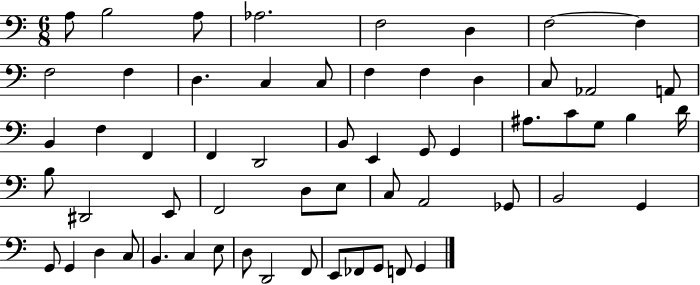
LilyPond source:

{
  \clef bass
  \numericTimeSignature
  \time 6/8
  \key c \major
  a8 b2 a8 | aes2. | f2 d4 | f2~ f4 | \break f2 f4 | d4. c4 c8 | f4 f4 d4 | c8 aes,2 a,8 | \break b,4 f4 f,4 | f,4 d,2 | b,8 e,4 g,8 g,4 | ais8. c'8 g8 b4 d'16 | \break b8 dis,2 e,8 | f,2 d8 e8 | c8 a,2 ges,8 | b,2 g,4 | \break g,8 g,4 d4 c8 | b,4. c4 e8 | d8 d,2 f,8 | e,8 fes,8 g,8 f,8 g,4 | \break \bar "|."
}